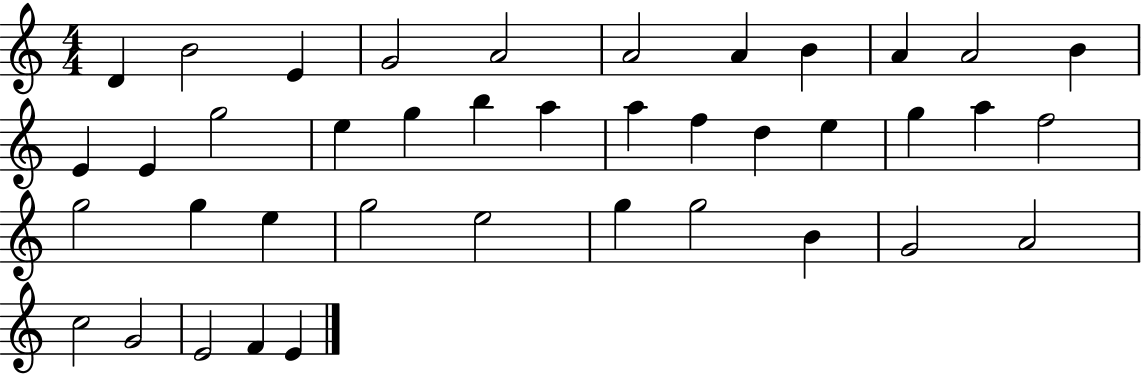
X:1
T:
M:4/4
L:1/8
K:C
D2 B4 E2 | G4 A4 | A4 A2 B2 | A2 A4 B2 |
E2 E2 g4 | e2 g2 b2 a2 | a2 f2 d2 e2 | g2 a2 f4 |
g4 g2 e2 | g4 e4 | g2 g4 B2 | G4 A4 |
c4 G4 | E4 F2 E2 |]